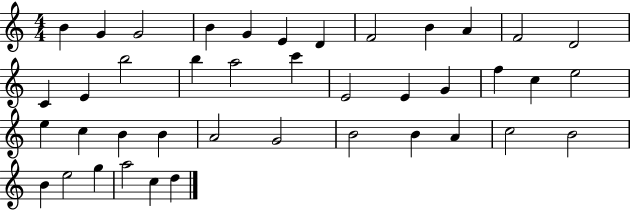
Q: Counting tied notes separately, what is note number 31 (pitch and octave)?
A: B4